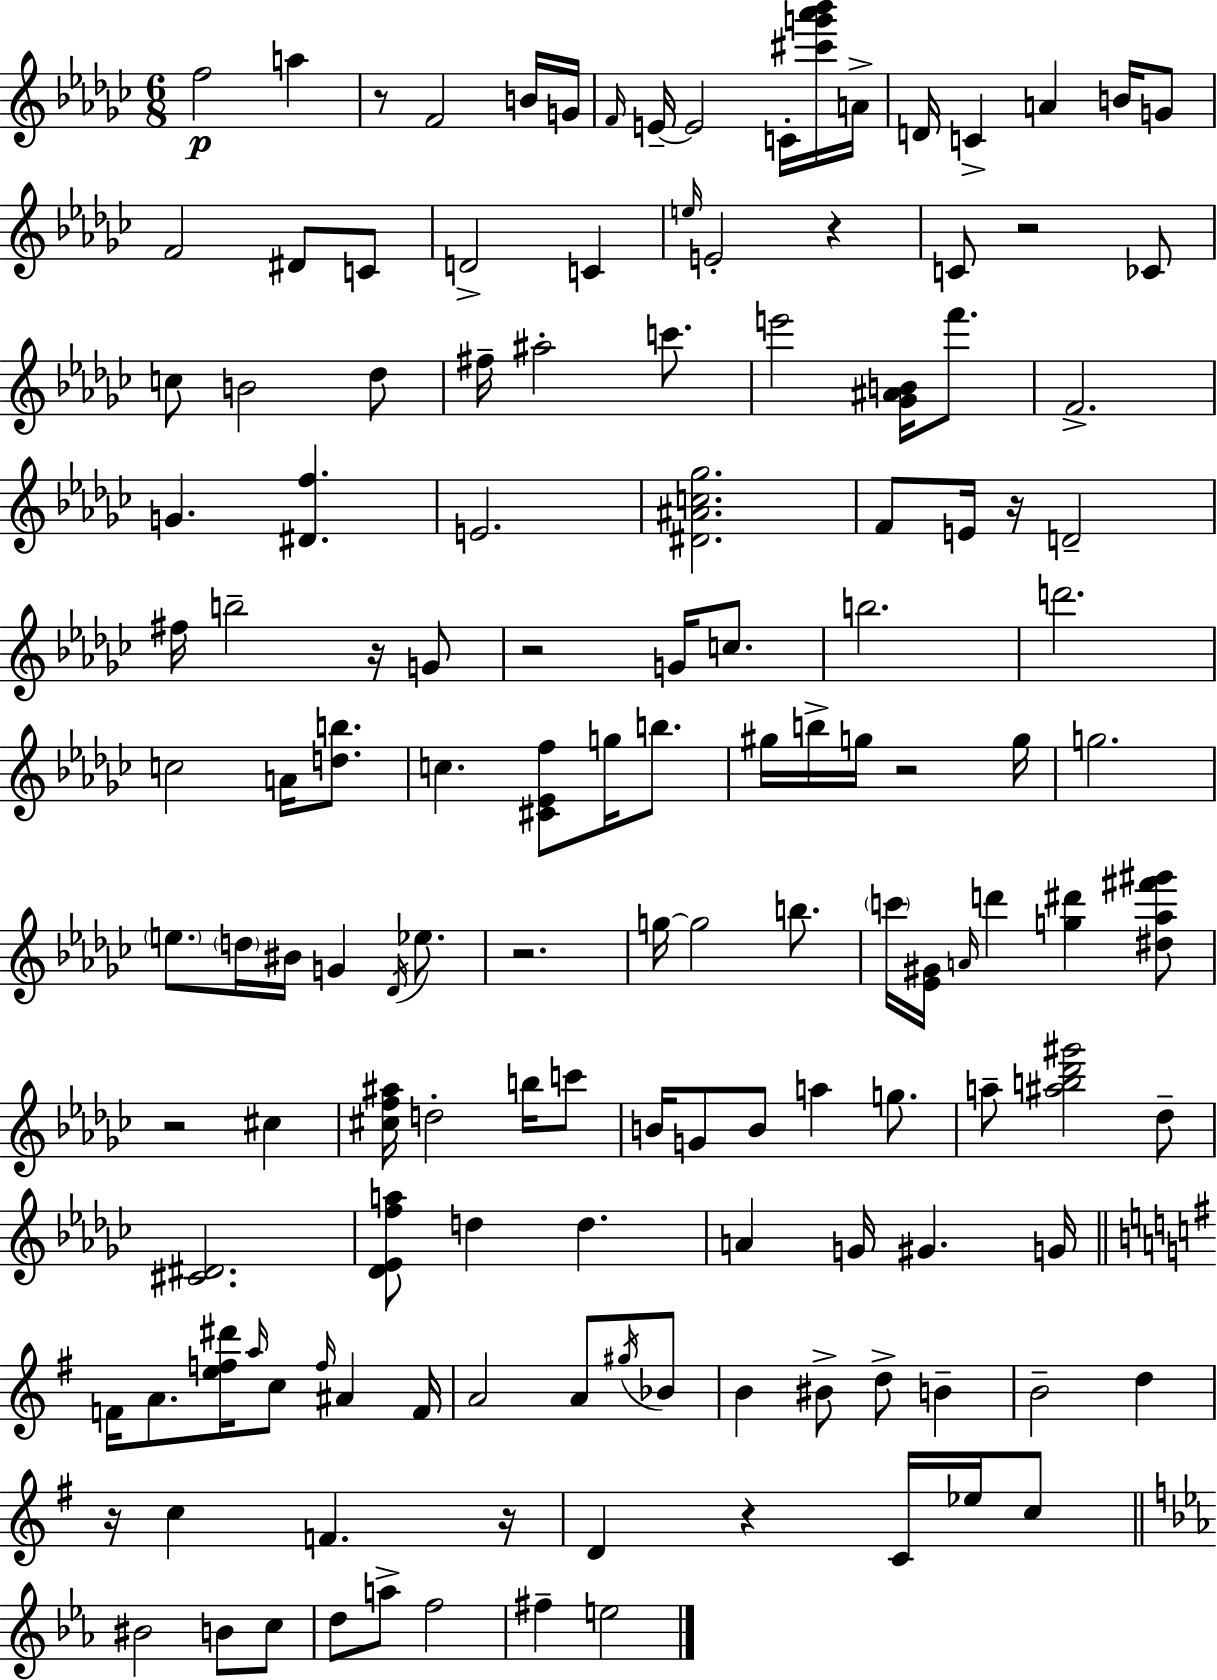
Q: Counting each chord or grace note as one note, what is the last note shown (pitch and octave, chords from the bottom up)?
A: E5